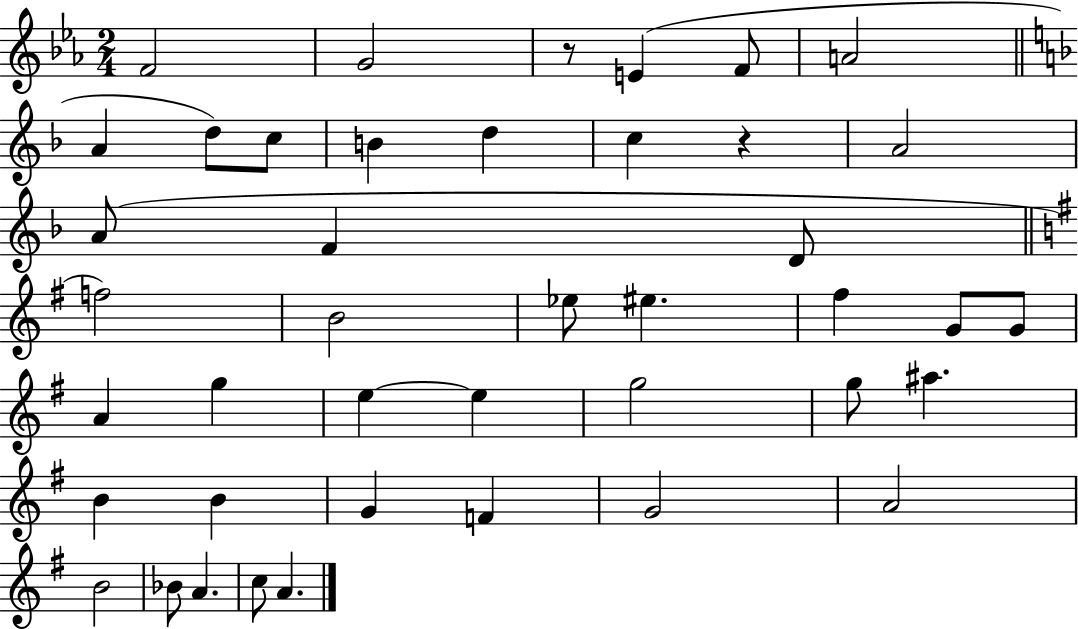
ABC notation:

X:1
T:
M:2/4
L:1/8
K:Eb
F4 | G4 | z (=E2 F | =A4 ||
K:Dm
A2 d) c | =B2 d2 | c2 z2 | A4 |
(A F2 D ||
K:G
=f4) | B4 | _e ^e3 | f2 G G |
A2 g2 | e2- e2 | g4 | g ^a3 |
B2 B2 | G2 =F2 | G4 | A4 |
B4 | _B A3 | c A3 |]